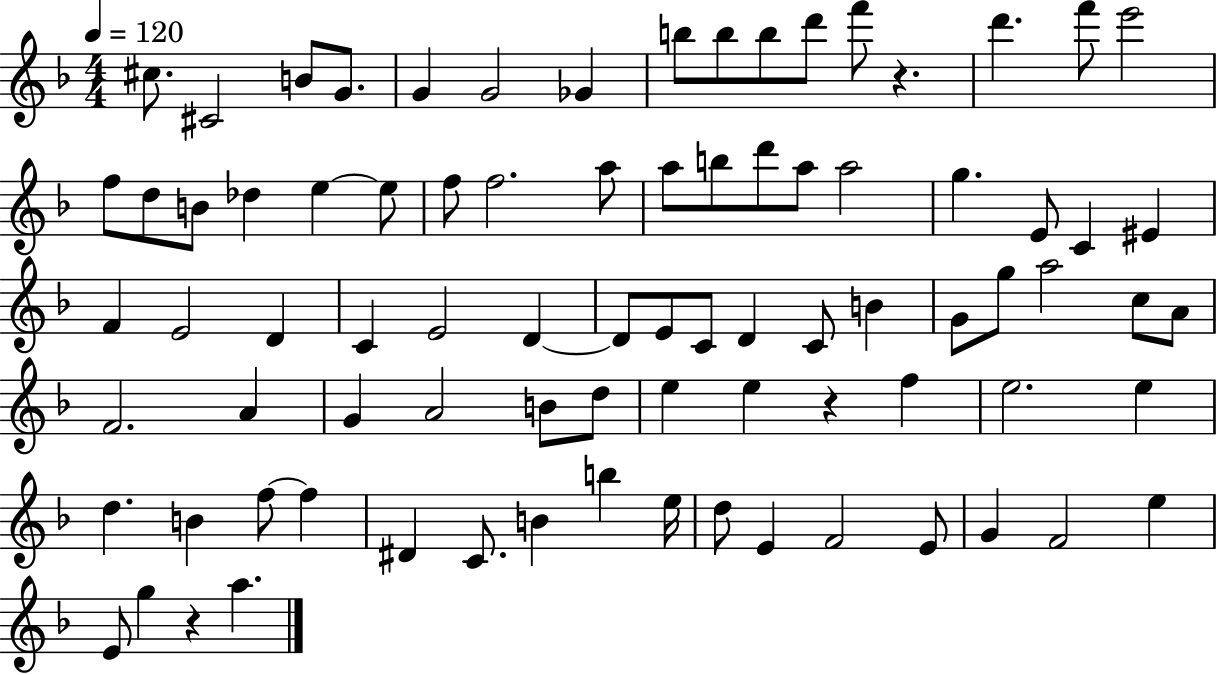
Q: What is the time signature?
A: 4/4